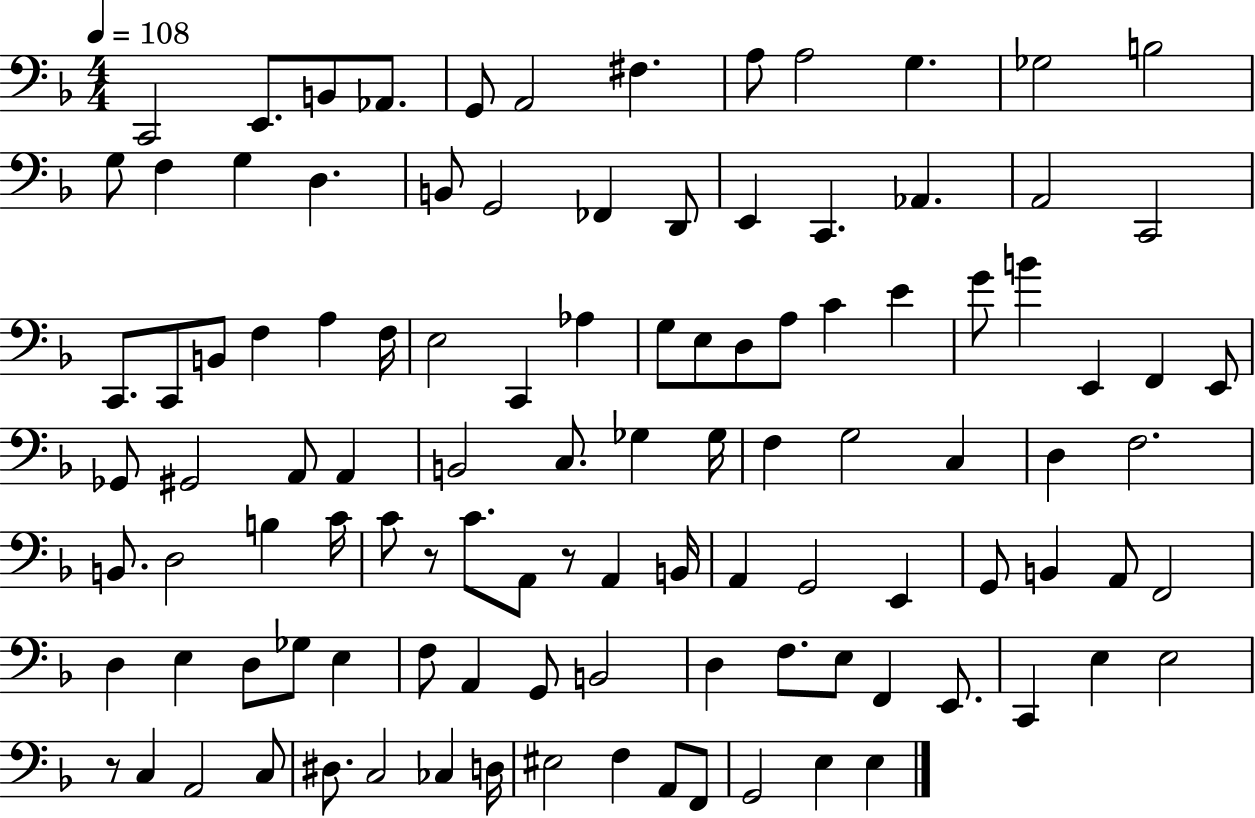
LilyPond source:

{
  \clef bass
  \numericTimeSignature
  \time 4/4
  \key f \major
  \tempo 4 = 108
  c,2 e,8. b,8 aes,8. | g,8 a,2 fis4. | a8 a2 g4. | ges2 b2 | \break g8 f4 g4 d4. | b,8 g,2 fes,4 d,8 | e,4 c,4. aes,4. | a,2 c,2 | \break c,8. c,8 b,8 f4 a4 f16 | e2 c,4 aes4 | g8 e8 d8 a8 c'4 e'4 | g'8 b'4 e,4 f,4 e,8 | \break ges,8 gis,2 a,8 a,4 | b,2 c8. ges4 ges16 | f4 g2 c4 | d4 f2. | \break b,8. d2 b4 c'16 | c'8 r8 c'8. a,8 r8 a,4 b,16 | a,4 g,2 e,4 | g,8 b,4 a,8 f,2 | \break d4 e4 d8 ges8 e4 | f8 a,4 g,8 b,2 | d4 f8. e8 f,4 e,8. | c,4 e4 e2 | \break r8 c4 a,2 c8 | dis8. c2 ces4 d16 | eis2 f4 a,8 f,8 | g,2 e4 e4 | \break \bar "|."
}